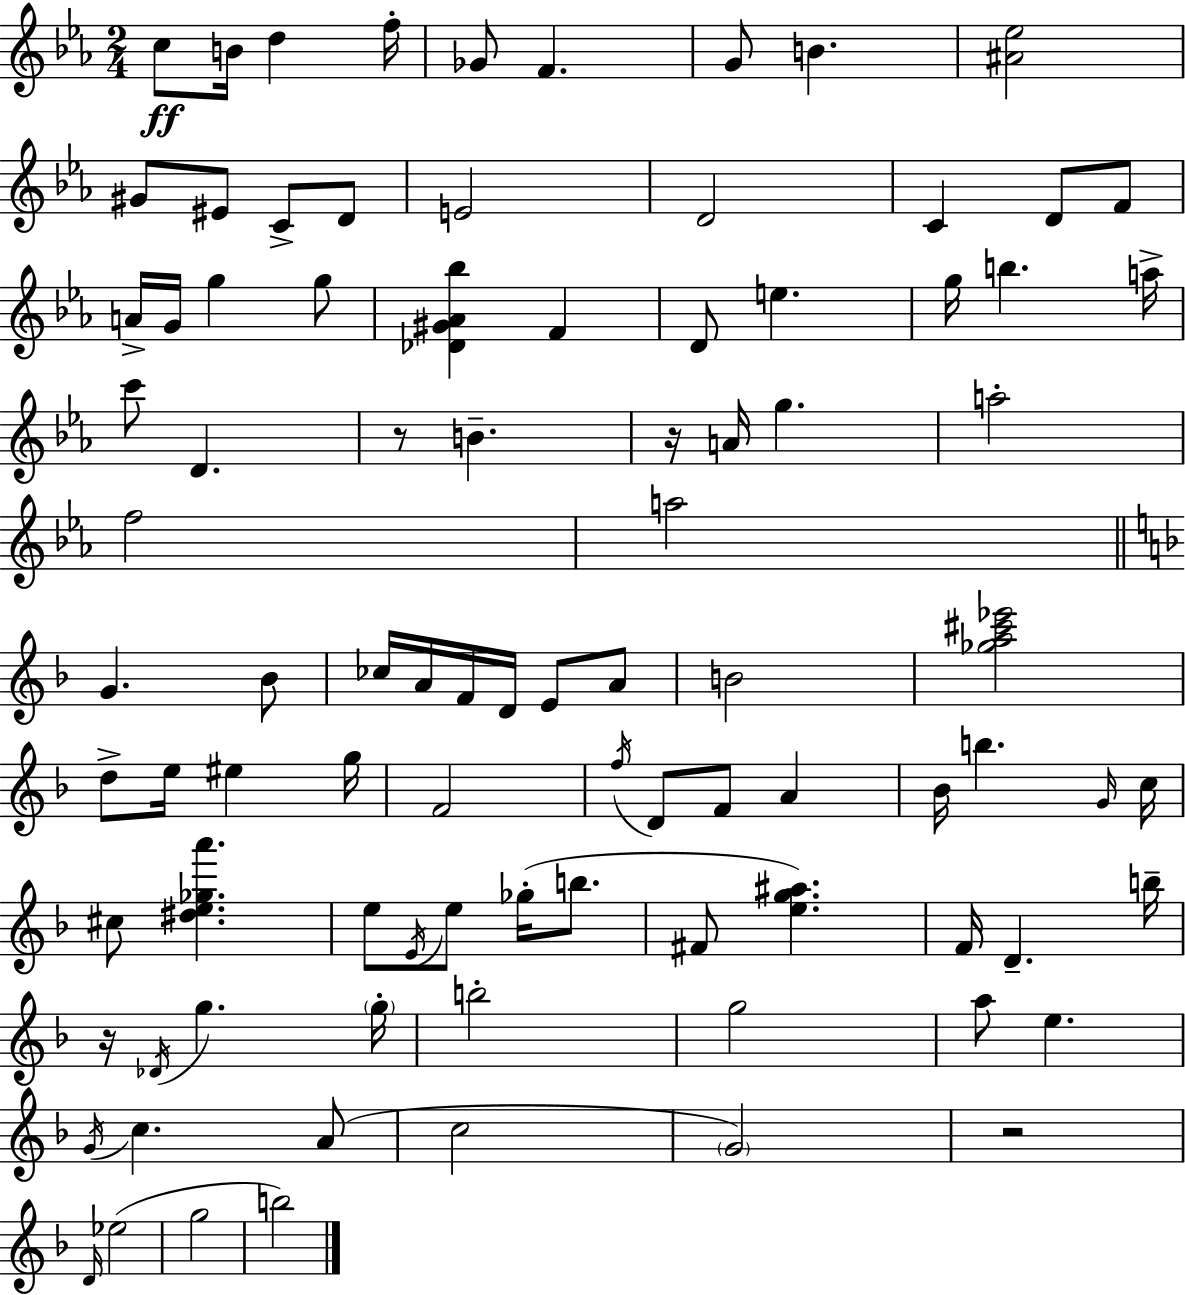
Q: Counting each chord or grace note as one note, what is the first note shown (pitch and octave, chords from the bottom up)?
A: C5